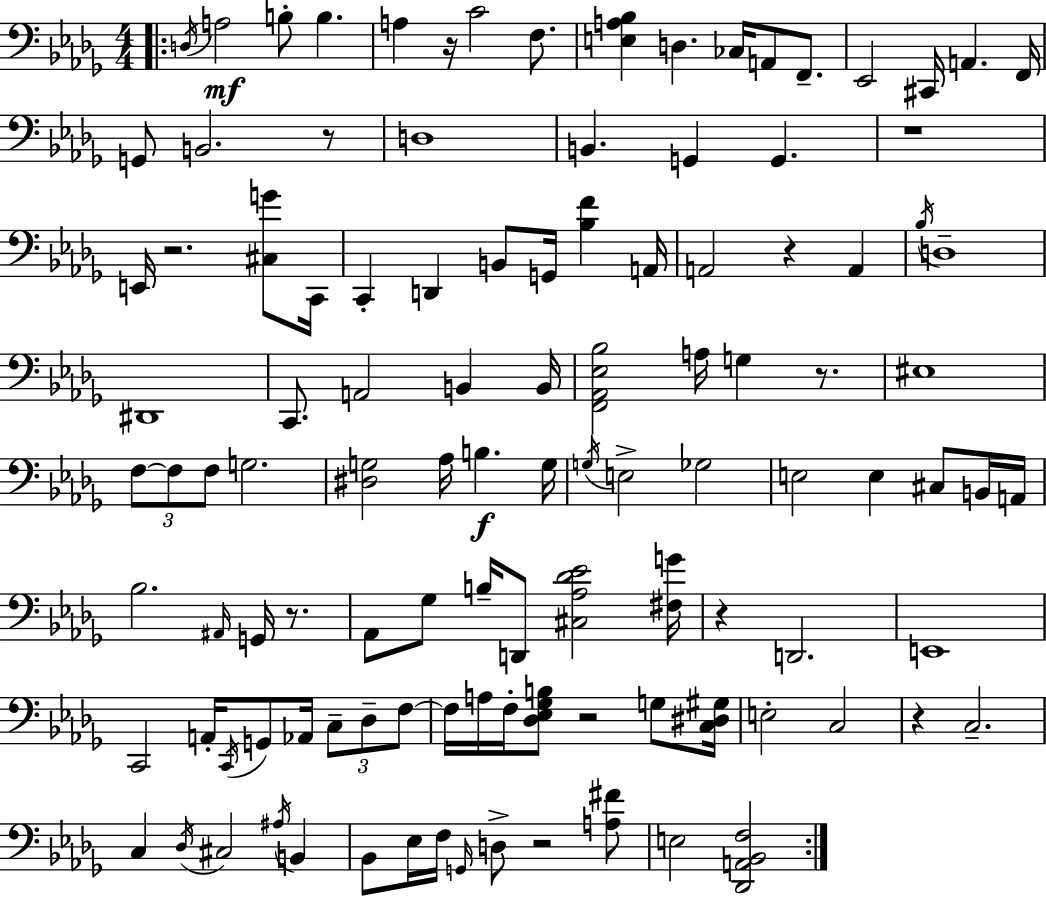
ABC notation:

X:1
T:
M:4/4
L:1/8
K:Bbm clef=bass
|: {/=D,/2} !mf!=A,4 .=B, =B,3 | =A,2 z/2 C4 F,3/2 | [=E,=A,B,]2 =D,3 _C,/2 =A,, !tenuto!F,,3/2 | E,,4 ^C,,/2 =A,,3 F,,/2 |
=G,, =B,,6 z | =D,8 | =B,,3 =G,,2 =G,,3 | z8 |
=E,,/2 z6 [^C,=G] =C,,/2 | .C,,2 =D,,2 =B,, =G,,/2 [_B,F]2 =A,,/2 | =A,,4 z2 =A,,2 | {/B,/2} !tenuto!=D,8 |
^D,,8 | C,,3/2 =A,,4 =B,,2 =B,,/2 | [F,,A,,E,B,]4 =A,/2 =G,2 z3/2 | ^E,8 |
(3F,- F, F, =G,6 | [^D,=G,]4 A,/2 !f!=B,3 =G,/2 | {/=G,/2} !accent!=E,4 _G,4 | =E,4 =E,2 ^C, =B,,/2 =A,,/2 |
B,6 {^A,,/2} =G,,/2 z3/2 | A,, G, !tenuto!=B,/2 =D,, [^C,A,_DE]4 [^F,=G]/2 | z2 =D,,6 | =E,,8 |
C,,4 .=A,,/2 {/C,,/2} =G,, _A,,/2 (3!tenuto!C, !tenuto!D, F,- | F,/2 =A,/2 .F,/2 [D,E,G,=B,] z4 =G, [C,^D,^G,]/2 | .=E,4 C,4 | z2 !tenuto!C,6 |
C,2 {/D,/2} ^C,4 {/^A,/2} =B,,2 | B,, E,/2 F,/2 {=G,,/2} !accent!=D, z4 [=A,^F] | =E,4 [D,,=A,,B,,F,]4 :|